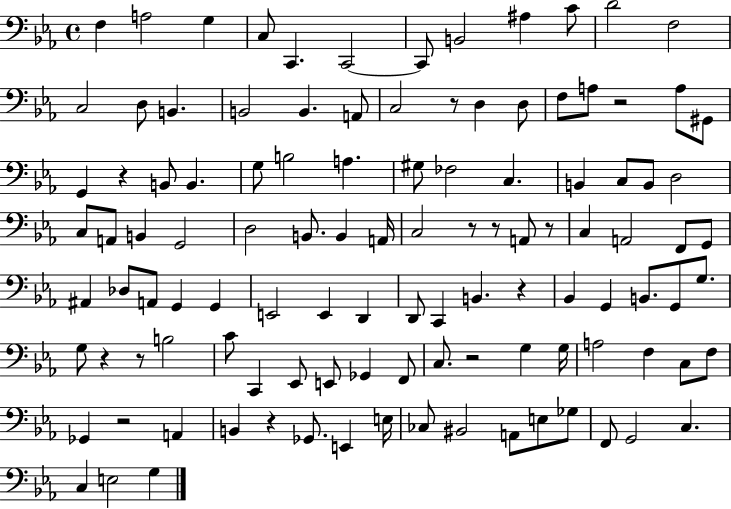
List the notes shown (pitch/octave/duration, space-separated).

F3/q A3/h G3/q C3/e C2/q. C2/h C2/e B2/h A#3/q C4/e D4/h F3/h C3/h D3/e B2/q. B2/h B2/q. A2/e C3/h R/e D3/q D3/e F3/e A3/e R/h A3/e G#2/e G2/q R/q B2/e B2/q. G3/e B3/h A3/q. G#3/e Fb3/h C3/q. B2/q C3/e B2/e D3/h C3/e A2/e B2/q G2/h D3/h B2/e. B2/q A2/s C3/h R/e R/e A2/e R/e C3/q A2/h F2/e G2/e A#2/q Db3/e A2/e G2/q G2/q E2/h E2/q D2/q D2/e C2/q B2/q. R/q Bb2/q G2/q B2/e. G2/e G3/e. G3/e R/q R/e B3/h C4/e C2/q Eb2/e E2/e Gb2/q F2/e C3/e. R/h G3/q G3/s A3/h F3/q C3/e F3/e Gb2/q R/h A2/q B2/q R/q Gb2/e. E2/q E3/s Cb3/e B#2/h A2/e E3/e Gb3/e F2/e G2/h C3/q. C3/q E3/h G3/q